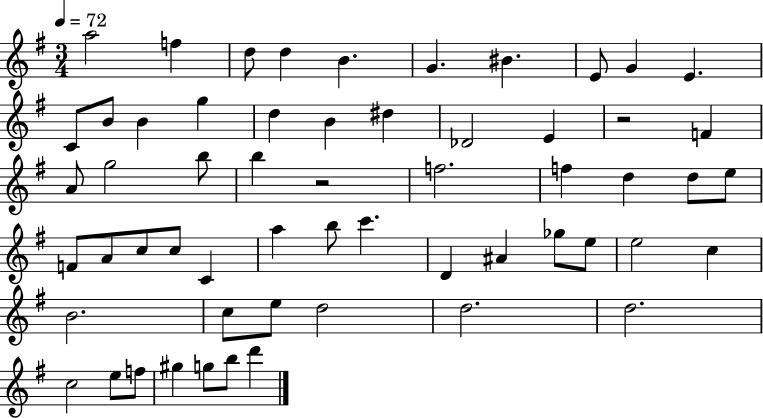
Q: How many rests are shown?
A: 2